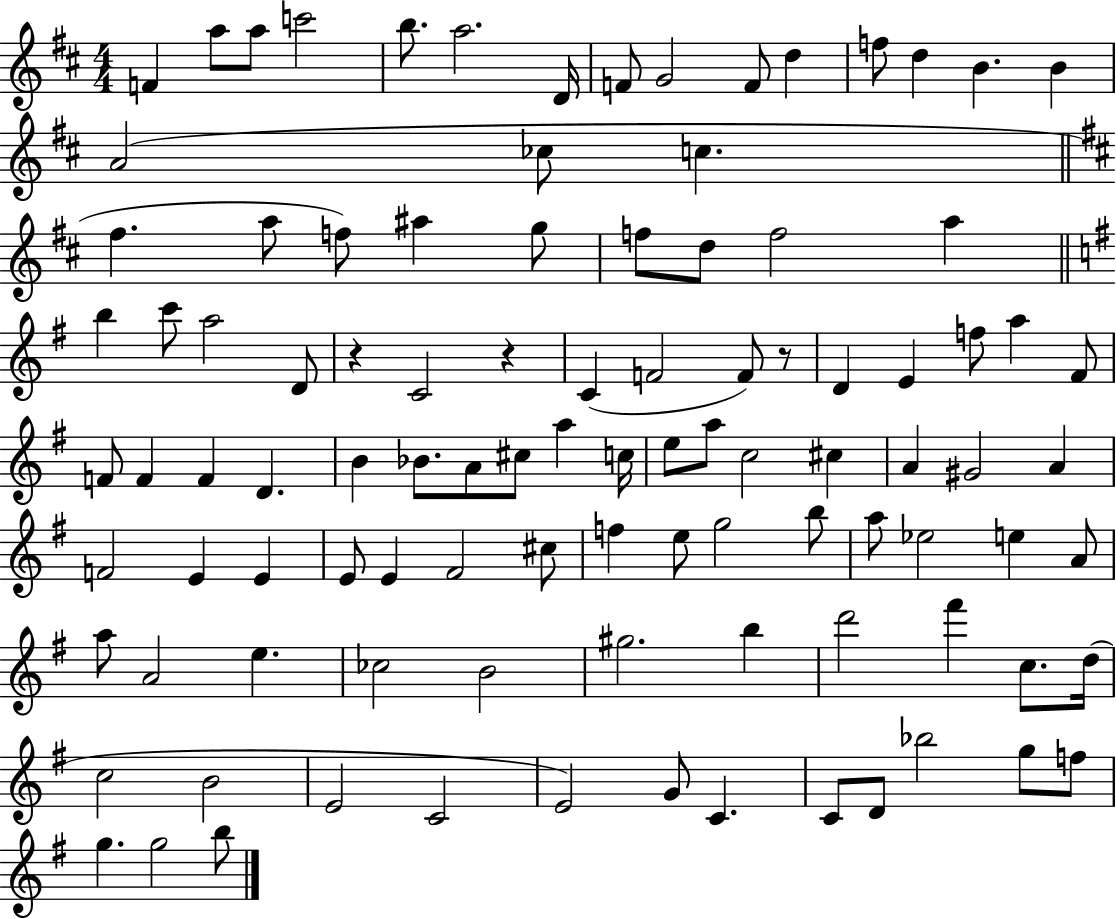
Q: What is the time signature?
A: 4/4